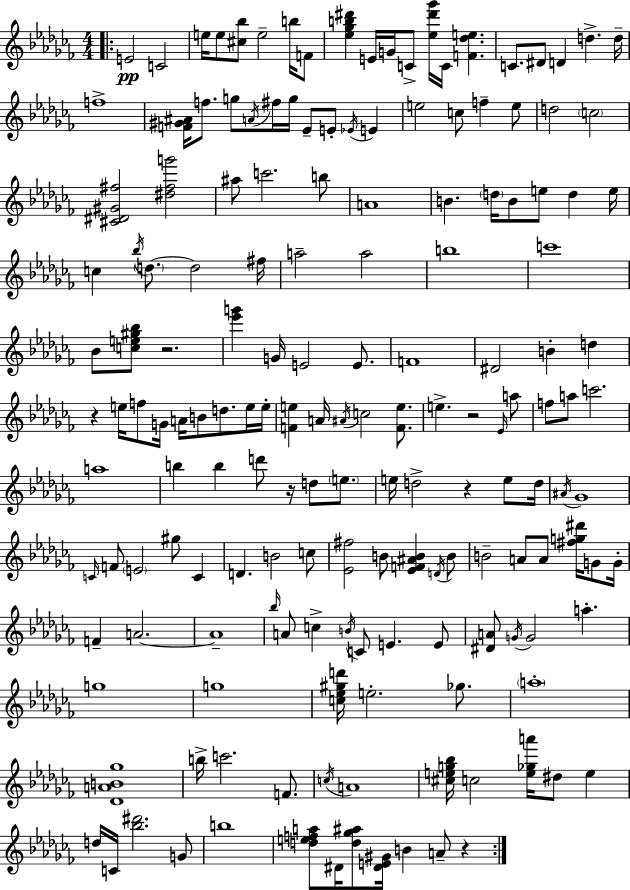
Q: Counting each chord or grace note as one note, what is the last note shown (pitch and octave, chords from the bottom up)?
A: A4